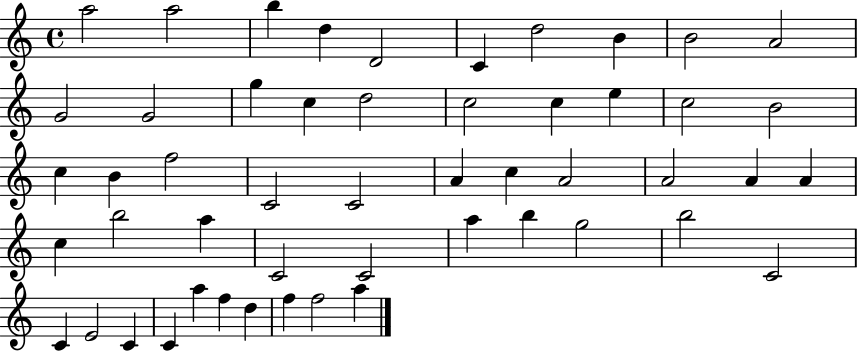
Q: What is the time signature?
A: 4/4